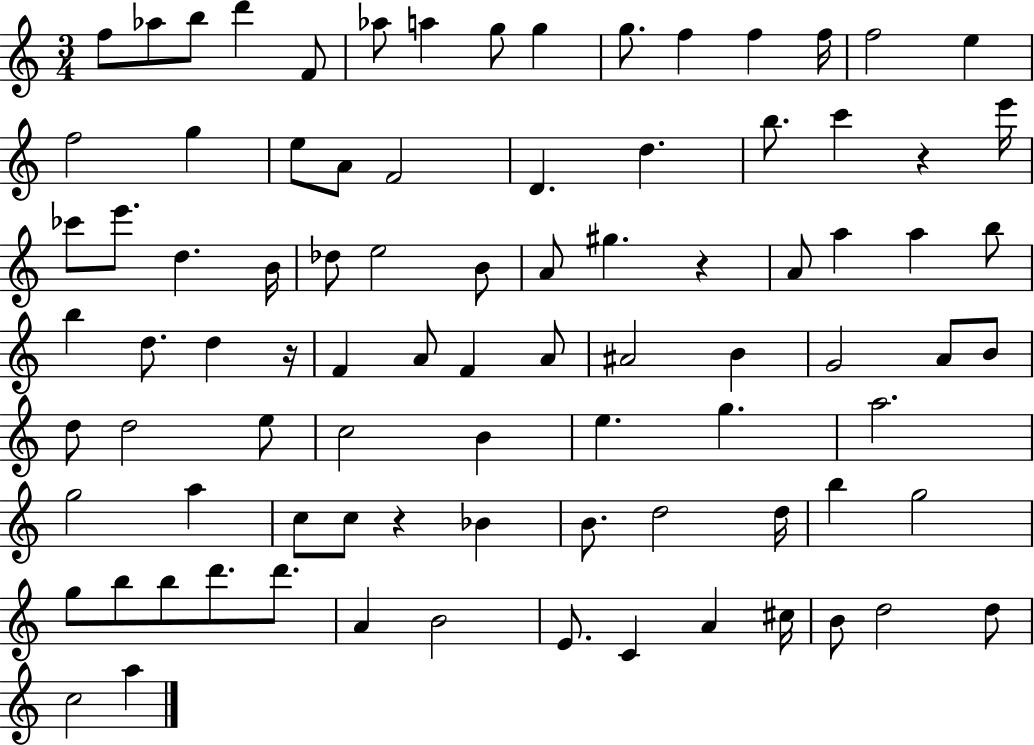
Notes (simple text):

F5/e Ab5/e B5/e D6/q F4/e Ab5/e A5/q G5/e G5/q G5/e. F5/q F5/q F5/s F5/h E5/q F5/h G5/q E5/e A4/e F4/h D4/q. D5/q. B5/e. C6/q R/q E6/s Cb6/e E6/e. D5/q. B4/s Db5/e E5/h B4/e A4/e G#5/q. R/q A4/e A5/q A5/q B5/e B5/q D5/e. D5/q R/s F4/q A4/e F4/q A4/e A#4/h B4/q G4/h A4/e B4/e D5/e D5/h E5/e C5/h B4/q E5/q. G5/q. A5/h. G5/h A5/q C5/e C5/e R/q Bb4/q B4/e. D5/h D5/s B5/q G5/h G5/e B5/e B5/e D6/e. D6/e. A4/q B4/h E4/e. C4/q A4/q C#5/s B4/e D5/h D5/e C5/h A5/q